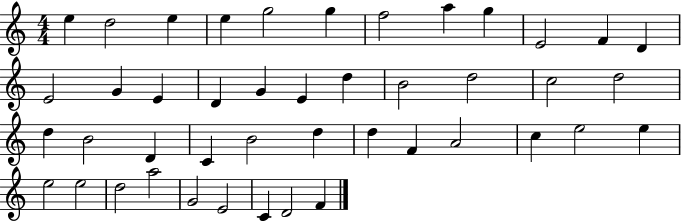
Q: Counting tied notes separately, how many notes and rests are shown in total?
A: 44